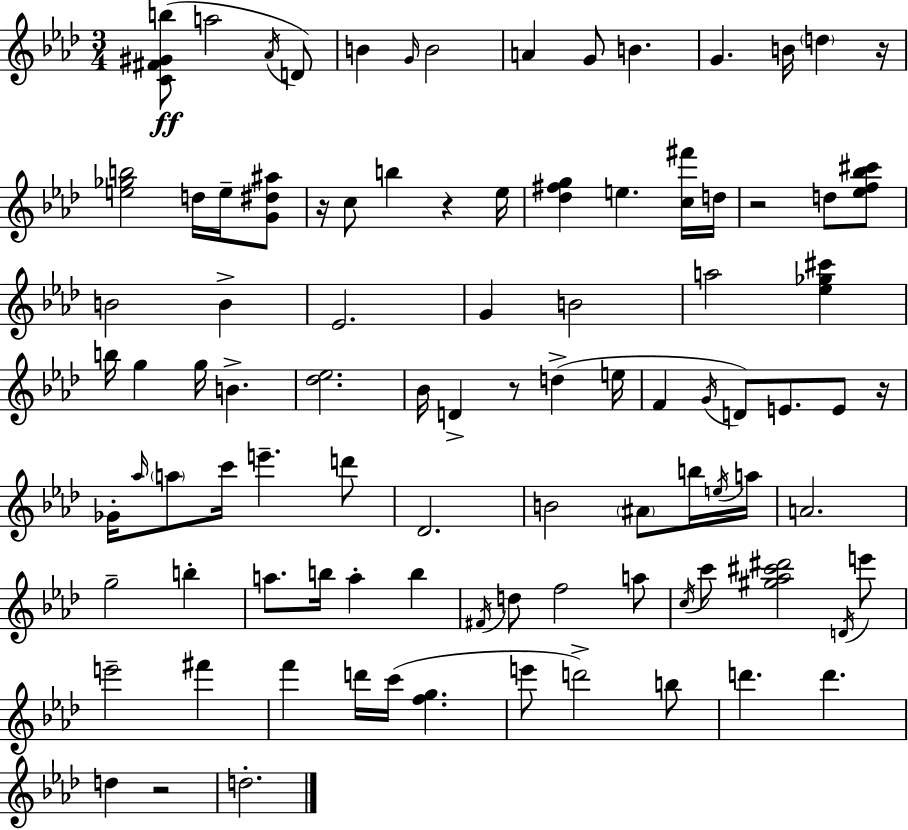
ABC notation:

X:1
T:
M:3/4
L:1/8
K:Fm
(!ff![C^F^G=b] =a4 {/_A/2} =D) | =B2 {G/2} =B4 | =A2 G =B3 | G3 =B/2 =d2 z/2 |
[=e_g=b]4 =d/2 !tenuto!=e/2 [=G^d^a] | z/2 c =b2 z2 e/2 | [d^fg]2 =e3 [c^f']/2 =d/2 | z4 =d [efb^c'] |
=B4 !accent!=B2 | E6 | G2 =B4 | =a4 [e_g^c']2 |
=b/2 g2 g/2 !accent!=B3 | [de]6 | B/2 !accent!=D2 z (!accent!=d2 =e/2 | F2 {/G/2} =D) =E3/2 =E z/2 |
._G/2 {a/2} =a c'/2 !tenuto!=e'3 =d' | D6 | =B4 ^A =b/2 {/=e/2} =a/2 | =A6 |
!tenuto!g4 .=b2 | =a3/2 =b/2 .=a2 =b2 | {/^F/2} =d =f4 =a | {/c/2} c' [^ga^c'^d']4 {/=D/2} =e' |
!tenuto!=e'4 ^f'2 | f'2 =d'/2 (c'/2 [fg]3 | =e' !accent!=d'4) =b | =d'3 =d'3 |
=d2 z4 | .=d6 |]